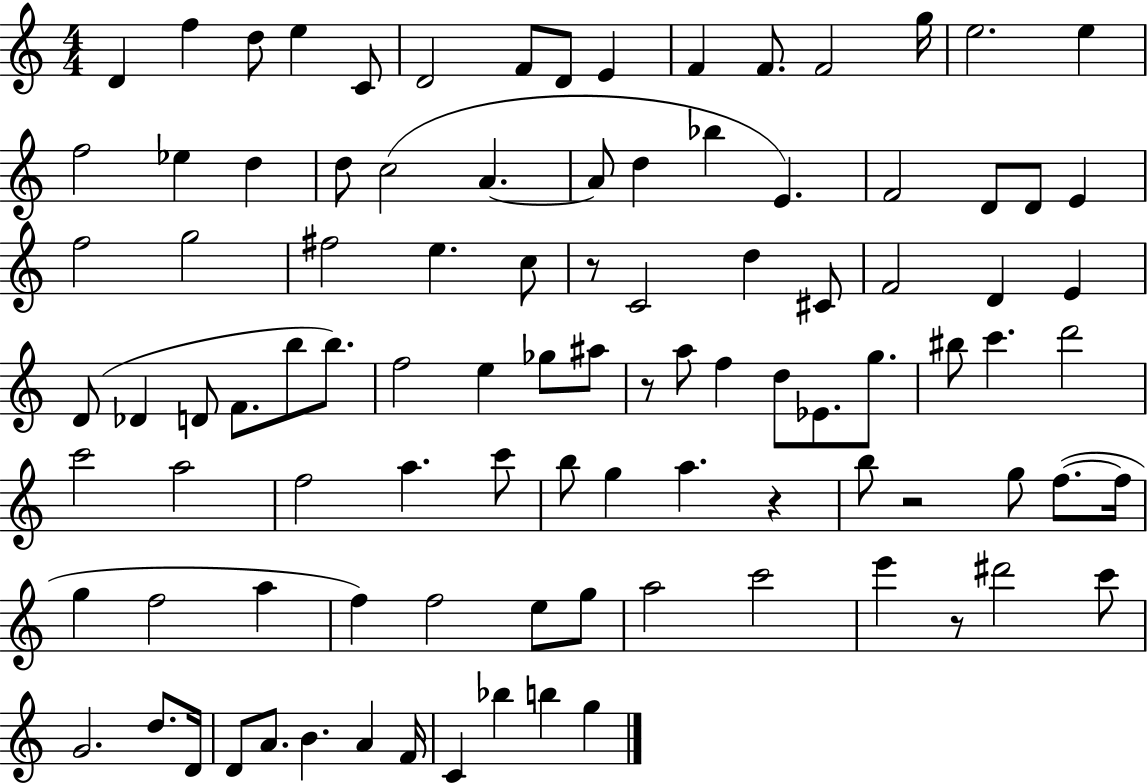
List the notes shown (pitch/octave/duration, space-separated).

D4/q F5/q D5/e E5/q C4/e D4/h F4/e D4/e E4/q F4/q F4/e. F4/h G5/s E5/h. E5/q F5/h Eb5/q D5/q D5/e C5/h A4/q. A4/e D5/q Bb5/q E4/q. F4/h D4/e D4/e E4/q F5/h G5/h F#5/h E5/q. C5/e R/e C4/h D5/q C#4/e F4/h D4/q E4/q D4/e Db4/q D4/e F4/e. B5/e B5/e. F5/h E5/q Gb5/e A#5/e R/e A5/e F5/q D5/e Eb4/e. G5/e. B#5/e C6/q. D6/h C6/h A5/h F5/h A5/q. C6/e B5/e G5/q A5/q. R/q B5/e R/h G5/e F5/e. F5/s G5/q F5/h A5/q F5/q F5/h E5/e G5/e A5/h C6/h E6/q R/e D#6/h C6/e G4/h. D5/e. D4/s D4/e A4/e. B4/q. A4/q F4/s C4/q Bb5/q B5/q G5/q